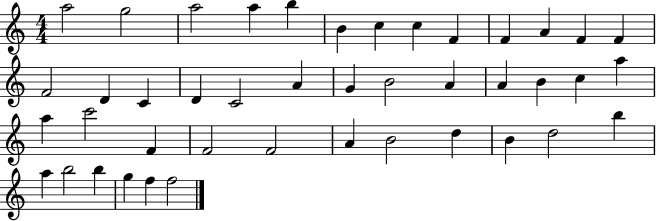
A5/h G5/h A5/h A5/q B5/q B4/q C5/q C5/q F4/q F4/q A4/q F4/q F4/q F4/h D4/q C4/q D4/q C4/h A4/q G4/q B4/h A4/q A4/q B4/q C5/q A5/q A5/q C6/h F4/q F4/h F4/h A4/q B4/h D5/q B4/q D5/h B5/q A5/q B5/h B5/q G5/q F5/q F5/h